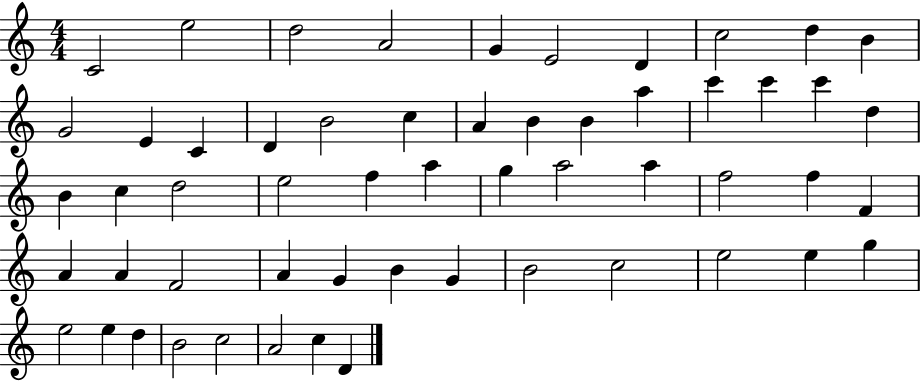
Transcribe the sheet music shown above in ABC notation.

X:1
T:
M:4/4
L:1/8
K:C
C4 e4 | d4 A4 | G2 E4 D2 | c4 d2 B2 |
G4 E2 C2 | D2 B4 c2 | A2 B2 B2 a2 | c'2 c'2 c'2 d2 |
B2 c2 d4 | e4 f2 a2 | g2 a4 a2 | f4 f2 F2 |
A2 A2 F4 | A2 G2 B2 G2 | B4 c4 | e4 e2 g2 |
e4 e2 d2 | B4 c4 | A4 c2 D2 |]